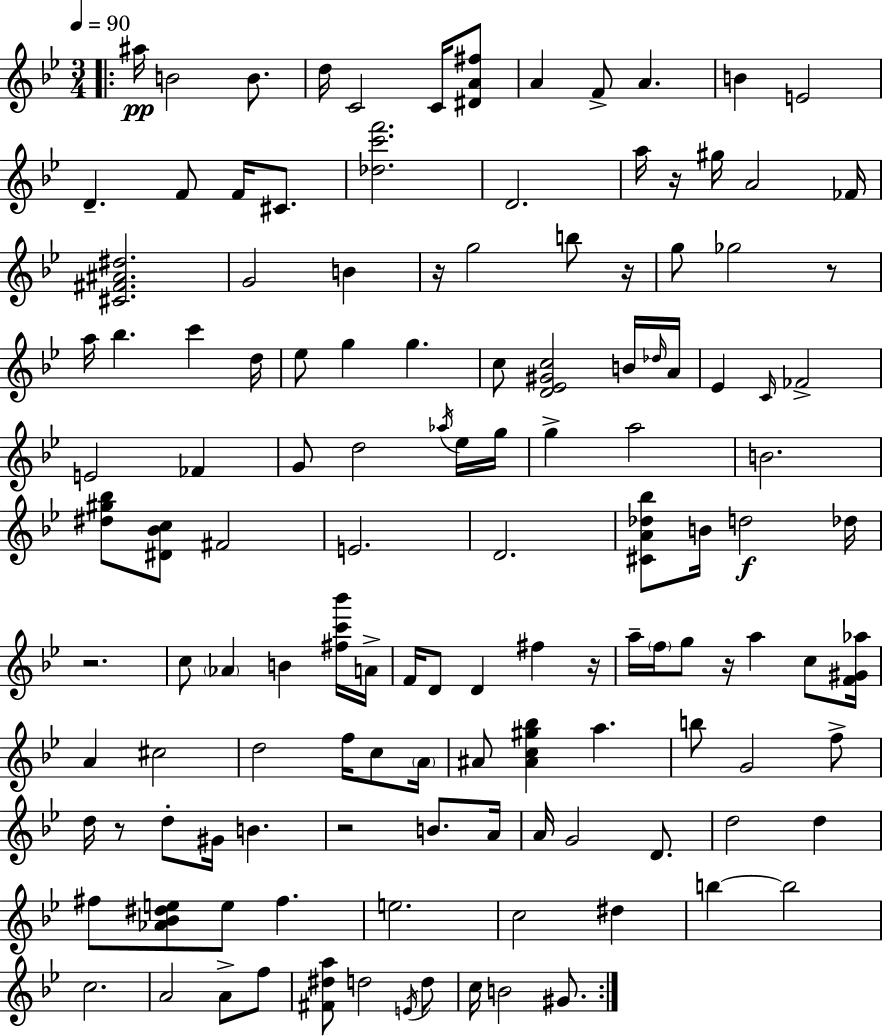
A#5/s B4/h B4/e. D5/s C4/h C4/s [D#4,A4,F#5]/e A4/q F4/e A4/q. B4/q E4/h D4/q. F4/e F4/s C#4/e. [Db5,C6,F6]/h. D4/h. A5/s R/s G#5/s A4/h Fb4/s [C#4,F#4,A#4,D#5]/h. G4/h B4/q R/s G5/h B5/e R/s G5/e Gb5/h R/e A5/s Bb5/q. C6/q D5/s Eb5/e G5/q G5/q. C5/e [D4,Eb4,G#4,C5]/h B4/s {Db5/s} A4/s Eb4/q {C4/s} Fb4/h E4/h Fb4/q G4/e D5/h {Ab5/s} Eb5/s G5/s G5/q A5/h B4/h. [D#5,G#5,Bb5]/e [D#4,Bb4,C5]/e F#4/h E4/h. D4/h. [C#4,A4,Db5,Bb5]/e B4/s D5/h Db5/s R/h. C5/e Ab4/q B4/q [F#5,C6,Bb6]/s A4/s F4/s D4/e D4/q F#5/q R/s A5/s F5/s G5/e R/s A5/q C5/e [F4,G#4,Ab5]/s A4/q C#5/h D5/h F5/s C5/e A4/s A#4/e [A#4,C5,G#5,Bb5]/q A5/q. B5/e G4/h F5/e D5/s R/e D5/e G#4/s B4/q. R/h B4/e. A4/s A4/s G4/h D4/e. D5/h D5/q F#5/e [Ab4,Bb4,D#5,E5]/e E5/e F#5/q. E5/h. C5/h D#5/q B5/q B5/h C5/h. A4/h A4/e F5/e [F#4,D#5,A5]/e D5/h {E4/s} D5/e C5/s B4/h G#4/e.